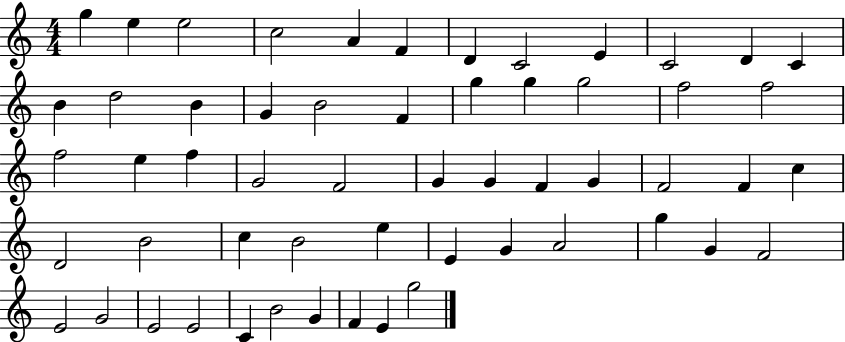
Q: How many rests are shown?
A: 0